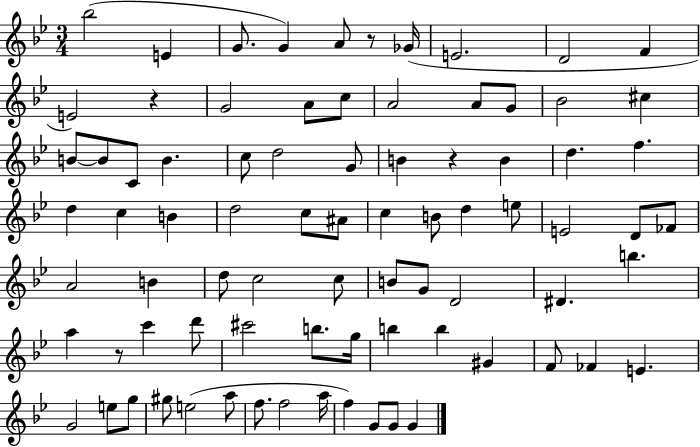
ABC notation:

X:1
T:
M:3/4
L:1/8
K:Bb
(b4 =E2 | G3/2 G2) A z (_G/2 | =E6 | D4 F2 |
=E4) z2 | G4 A c | A4 A G | B4 ^c2 |
=B- =B C =B3 | c d4 G | =B2 z2 =B2 | d3 f3 |
d2 c2 =B2 | d4 c ^A | c2 =B d2 =e | =E4 D _F |
A4 =B2 | d c4 c | =B G D4 | ^D3 =b3 |
a2 z c'2 d' | ^c'4 =b3/2 g/2 | =b2 =b2 ^G2 | F _F2 =E3 |
G4 =e g | ^g (=e4 a | f3/2 f4 a/2 | f2) G G G2 |]